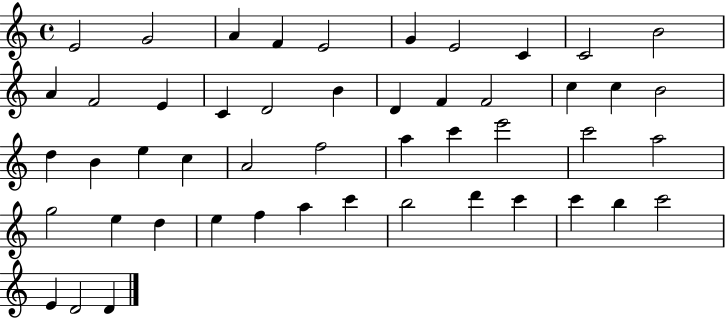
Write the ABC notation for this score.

X:1
T:
M:C
L:1/8
K:C
E4 G4 | A2 F2 E4 | G2 E4 C2 | C4 B4 |
A2 F4 E2 | C2 D4 B2 | D2 F2 F4 | c2 c2 B4 |
d2 B2 e2 c2 | A4 f4 | a2 c'2 e'4 | c'4 a4 |
g4 e2 d2 | e2 f2 a2 c'2 | b4 d'2 c'2 | c'2 b2 c'4 |
E2 D4 D2 |]